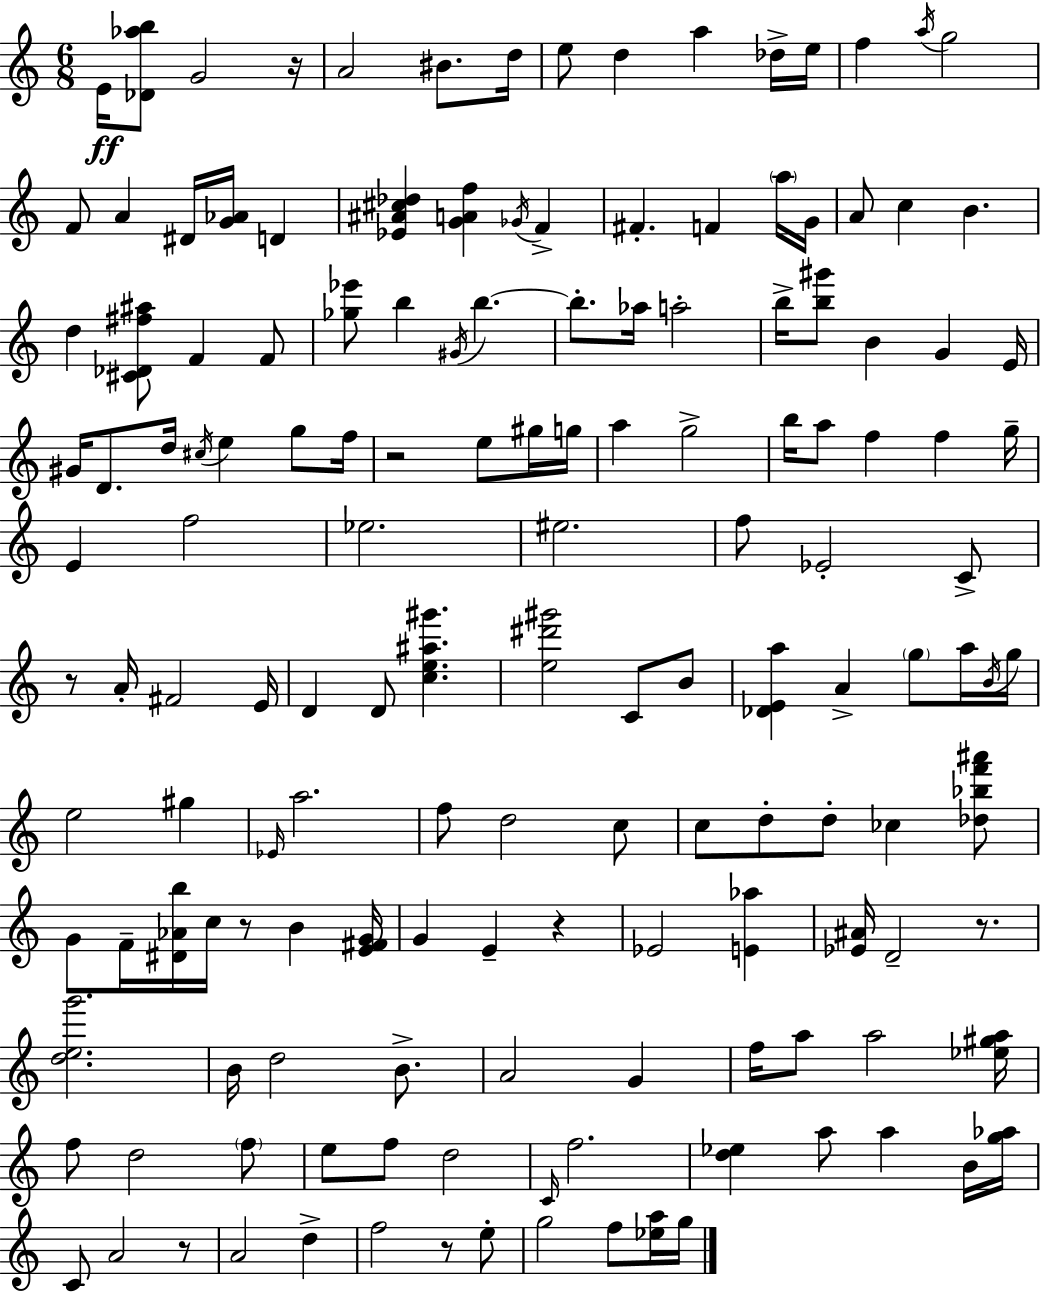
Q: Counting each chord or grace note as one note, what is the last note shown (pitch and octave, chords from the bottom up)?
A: G5